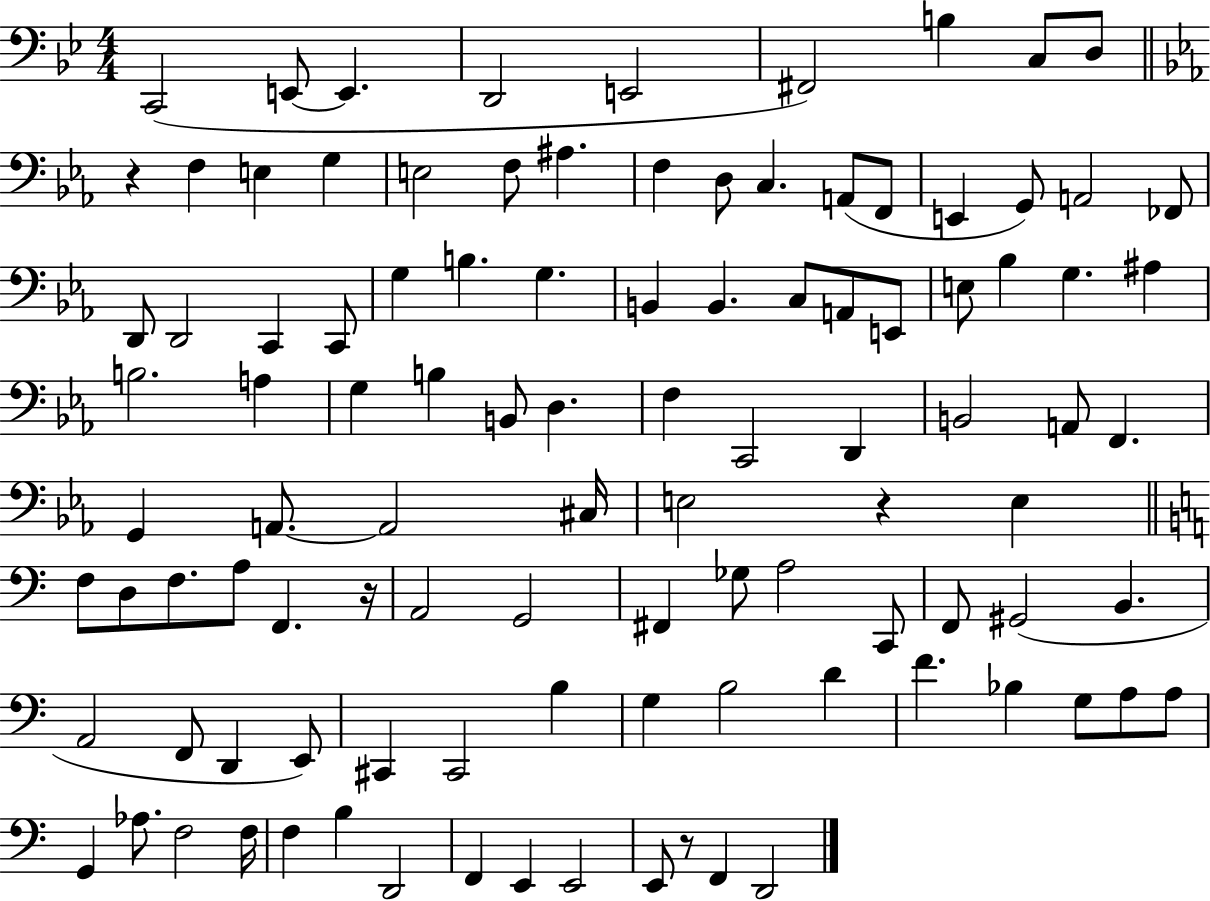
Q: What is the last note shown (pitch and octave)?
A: D2